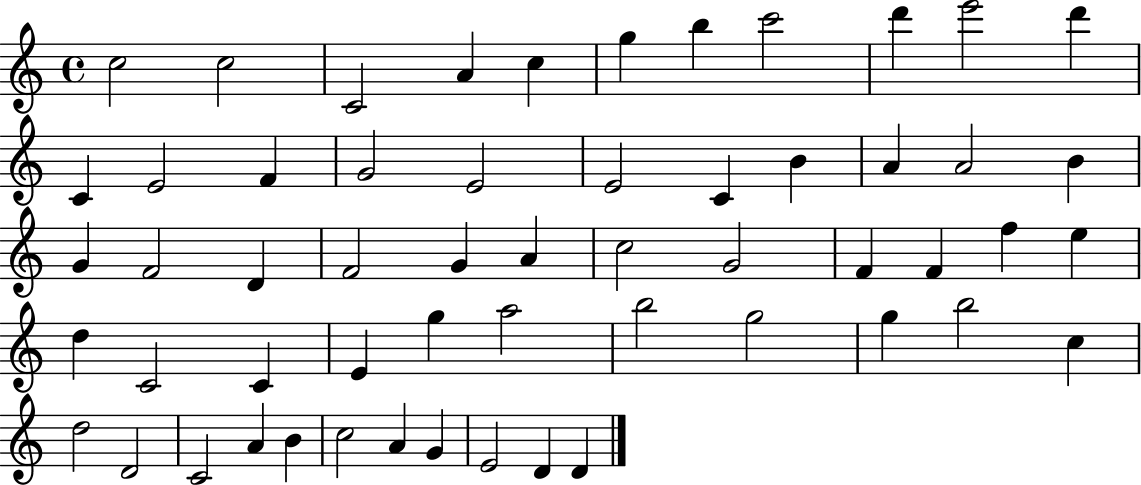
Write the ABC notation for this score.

X:1
T:
M:C
L:1/8
K:C
c4 c4 | C4 A2 c2 | g2 b2 c'4 | d'2 e'4 d'2 |
C2 E4 F2 | G4 E4 | E4 C2 B2 | A2 A4 B2 |
G2 F4 D2 | F4 G2 A2 | c4 G4 | F2 F2 f2 e2 |
d2 C4 C2 | E2 g2 a4 | b4 g4 | g2 b4 c2 |
d4 D4 | C4 A2 B2 | c4 A2 G2 | E4 D2 D2 |]